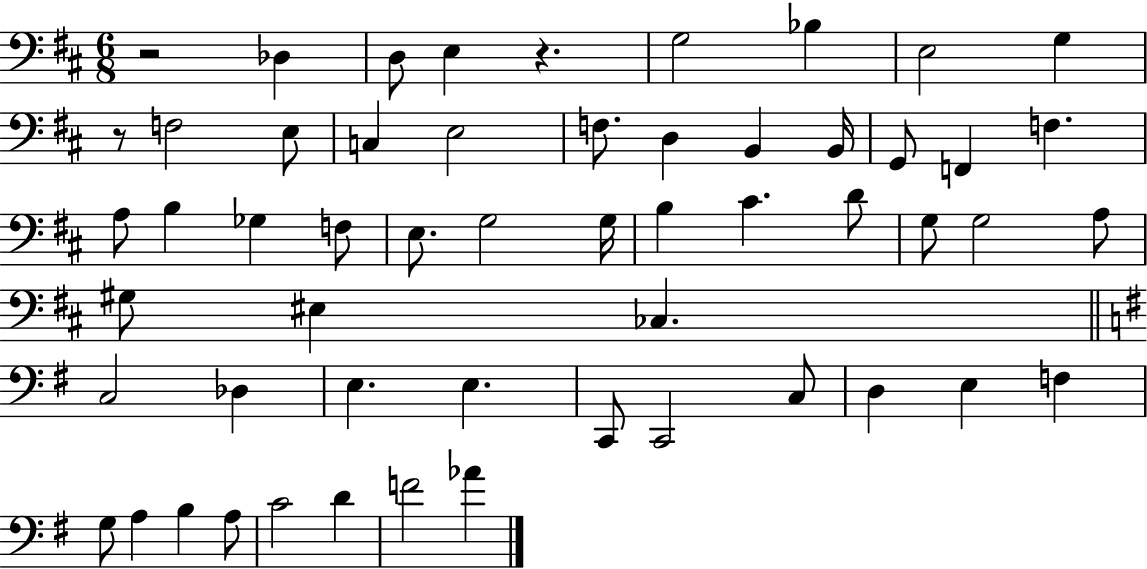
{
  \clef bass
  \numericTimeSignature
  \time 6/8
  \key d \major
  r2 des4 | d8 e4 r4. | g2 bes4 | e2 g4 | \break r8 f2 e8 | c4 e2 | f8. d4 b,4 b,16 | g,8 f,4 f4. | \break a8 b4 ges4 f8 | e8. g2 g16 | b4 cis'4. d'8 | g8 g2 a8 | \break gis8 eis4 ces4. | \bar "||" \break \key g \major c2 des4 | e4. e4. | c,8 c,2 c8 | d4 e4 f4 | \break g8 a4 b4 a8 | c'2 d'4 | f'2 aes'4 | \bar "|."
}